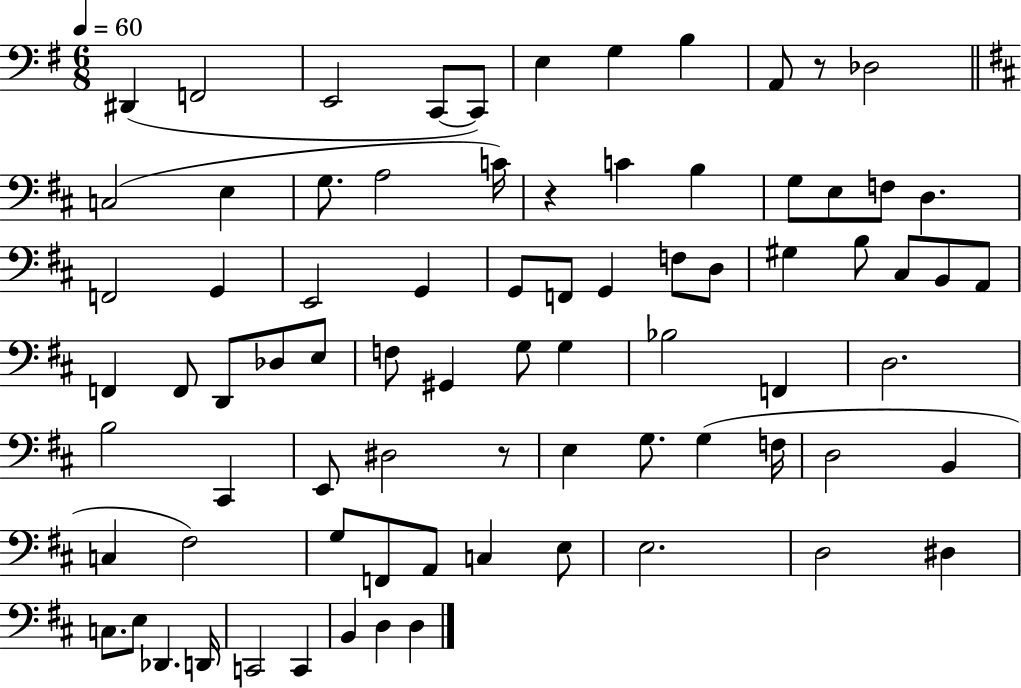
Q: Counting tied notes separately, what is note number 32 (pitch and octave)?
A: B3